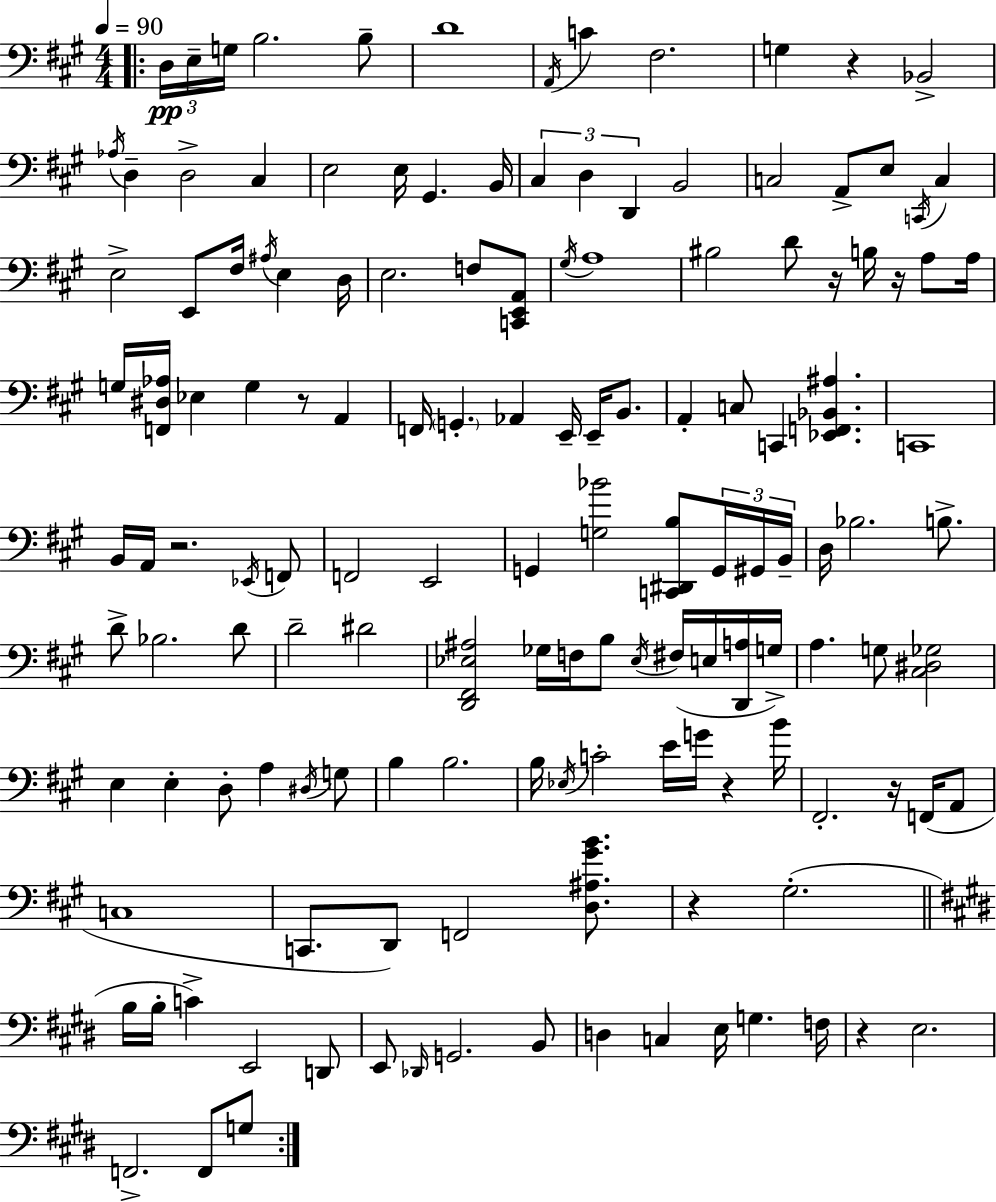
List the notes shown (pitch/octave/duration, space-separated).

3(D3/s E3/s G3/s) B3/h. B3/e D4/w {A2/s} C4/q F#3/h. G3/q R/q Bb2/h {Ab3/s} D3/q D3/h C#3/q E3/h E3/s G#2/q. B2/s 3(C#3/q D3/q D2/q) B2/h C3/h A2/e E3/e {C2/s} C3/q E3/h E2/e F#3/s {A#3/s} E3/q D3/s E3/h. F3/e [C2,E2,A2]/e {G#3/s} A3/w B#3/h D4/e R/s B3/s R/s A3/e A3/s G3/s [F2,D#3,Ab3]/s Eb3/q G3/q R/e A2/q F2/s G2/q. Ab2/q E2/s E2/s B2/e. A2/q C3/e C2/q [Eb2,F2,Bb2,A#3]/q. C2/w B2/s A2/s R/h. {Eb2/s} F2/e F2/h E2/h G2/q [G3,Bb4]/h [C2,D#2,B3]/e 3(G2/s G#2/s B2/s) D3/s Bb3/h. B3/e. D4/e Bb3/h. D4/e D4/h D#4/h [D2,F#2,Eb3,A#3]/h Gb3/s F3/s B3/e {Eb3/s} F#3/s E3/s [D2,A3]/s G3/s A3/q. G3/e [C#3,D#3,Gb3]/h E3/q E3/q D3/e A3/q {D#3/s} G3/e B3/q B3/h. B3/s {Eb3/s} C4/h E4/s G4/s R/q B4/s F#2/h. R/s F2/s A2/e C3/w C2/e. D2/e F2/h [D3,A#3,G#4,B4]/e. R/q G#3/h. B3/s B3/s C4/q E2/h D2/e E2/e {Db2/s} G2/h. B2/e D3/q C3/q E3/s G3/q. F3/s R/q E3/h. F2/h. F2/e G3/e